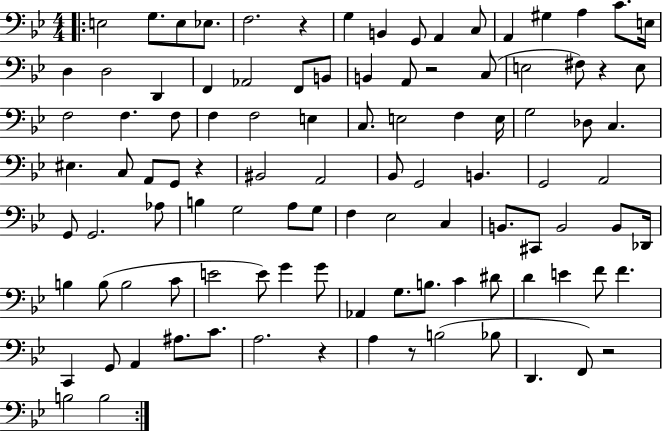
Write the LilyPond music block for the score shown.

{
  \clef bass
  \numericTimeSignature
  \time 4/4
  \key bes \major
  \repeat volta 2 { \bar ".|:" e2 g8. e8 ees8. | f2. r4 | g4 b,4 g,8 a,4 c8 | a,4 gis4 a4 c'8. e16 | \break d4 d2 d,4 | f,4 aes,2 f,8 b,8 | b,4 a,8 r2 c8( | e2 fis8) r4 e8 | \break f2 f4. f8 | f4 f2 e4 | c8. e2 f4 e16 | g2 des8 c4. | \break eis4. c8 a,8 g,8 r4 | bis,2 a,2 | bes,8 g,2 b,4. | g,2 a,2 | \break g,8 g,2. aes8 | b4 g2 a8 g8 | f4 ees2 c4 | b,8. cis,8 b,2 b,8 des,16 | \break b4 b8( b2 c'8 | e'2 e'8) g'4 g'8 | aes,4 g8. b8. c'4 dis'8 | d'4 e'4 f'8 f'4. | \break c,4 g,8 a,4 ais8. c'8. | a2. r4 | a4 r8 b2( bes8 | d,4. f,8) r2 | \break b2 b2 | }
}